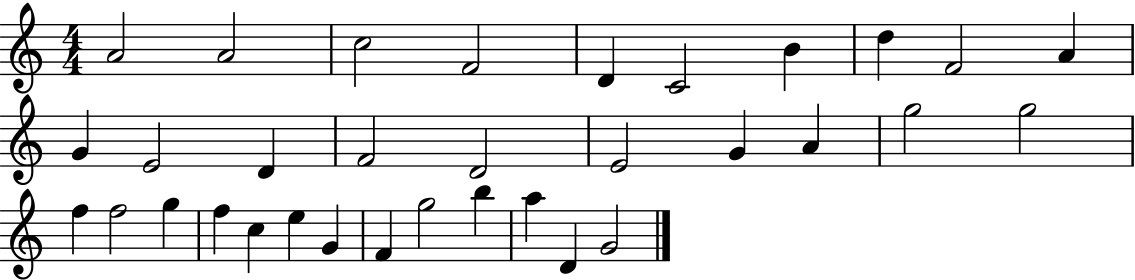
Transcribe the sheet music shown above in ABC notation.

X:1
T:
M:4/4
L:1/8
K:C
A4 A4 | c4 F4 | D2 C4 B2 | d2 F4 A2 |
G2 E4 D2 | F4 D4 | E4 G2 A2 | g4 g4 |
f2 f4 g2 | f2 c2 e2 G2 | F2 g4 b2 | a2 D2 G4 |]